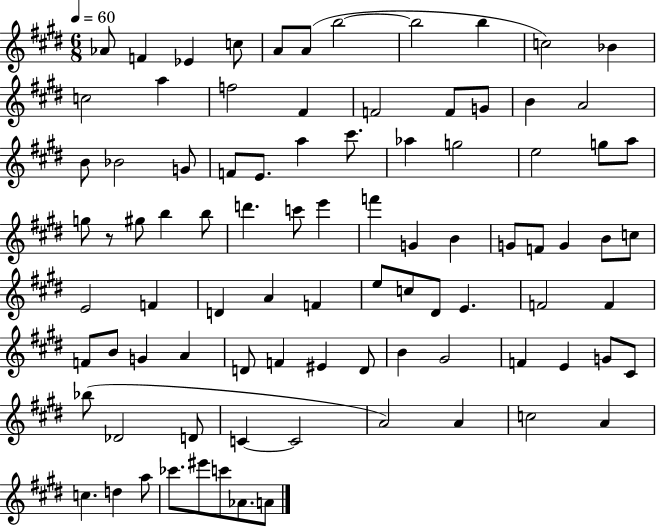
{
  \clef treble
  \numericTimeSignature
  \time 6/8
  \key e \major
  \tempo 4 = 60
  aes'8 f'4 ees'4 c''8 | a'8 a'8( b''2~ | b''2 b''4 | c''2) bes'4 | \break c''2 a''4 | f''2 fis'4 | f'2 f'8 g'8 | b'4 a'2 | \break b'8 bes'2 g'8 | f'8 e'8. a''4 cis'''8. | aes''4 g''2 | e''2 g''8 a''8 | \break g''8 r8 gis''8 b''4 b''8 | d'''4. c'''8 e'''4 | f'''4 g'4 b'4 | g'8 f'8 g'4 b'8 c''8 | \break e'2 f'4 | d'4 a'4 f'4 | e''8 c''8 dis'8 e'4. | f'2 f'4 | \break f'8 b'8 g'4 a'4 | d'8 f'4 eis'4 d'8 | b'4 gis'2 | f'4 e'4 g'8 cis'8 | \break bes''8( des'2 d'8 | c'4~ c'2 | a'2) a'4 | c''2 a'4 | \break c''4. d''4 a''8 | ces'''8. eis'''8 c'''8 aes'8. a'8 | \bar "|."
}